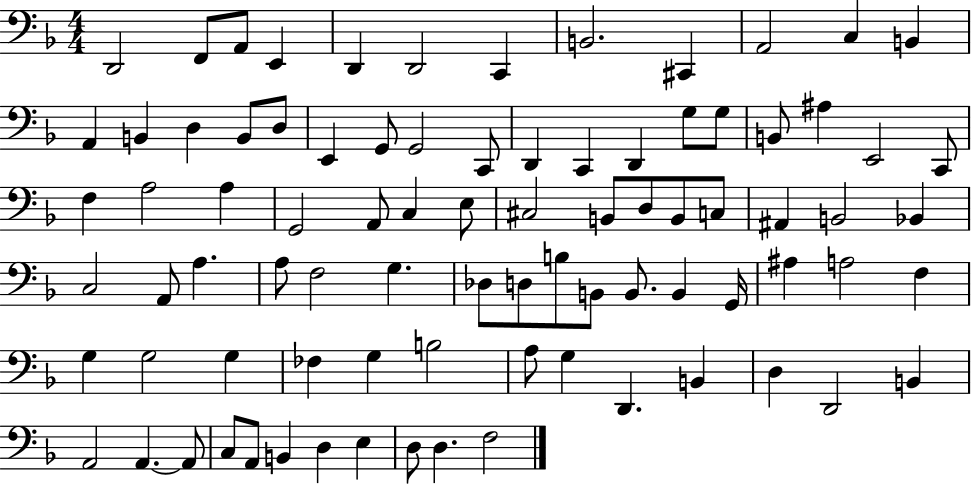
X:1
T:
M:4/4
L:1/8
K:F clef=bass
D,,4 F,, A,, E,,2 | D,,2 D,,4 C,,2 | =B,,6 ^C,,2 | A,,4 C,2 =B,,2 |
A,,2 =B,,2 D,2 =B,, D, | E,,2 G,, G,,4 C,, | D,,2 C,,2 D,,2 G, G, | =B,, ^A,2 E,,4 C,, |
F,2 A,4 A,2 | G,,4 A,, C,2 E, | ^C,4 =B,, D, =B,, =C, | ^A,,2 =B,,4 _B,,2 |
C,4 A,, A,3 | A, F,4 G,3 | _D, =D, =B, =B,, =B,,3/2 =B,,2 G,,/2 | ^A,2 =A,4 F,2 |
G,2 G,4 G,2 | _F,2 G,2 =B,4 | A, G,2 D,,3 =B,,2 | D,2 D,,4 =B,,2 |
A,,4 A,,3- A,, | C, A,, =B,,2 D,2 E,2 | D, D,3 F,4 |]